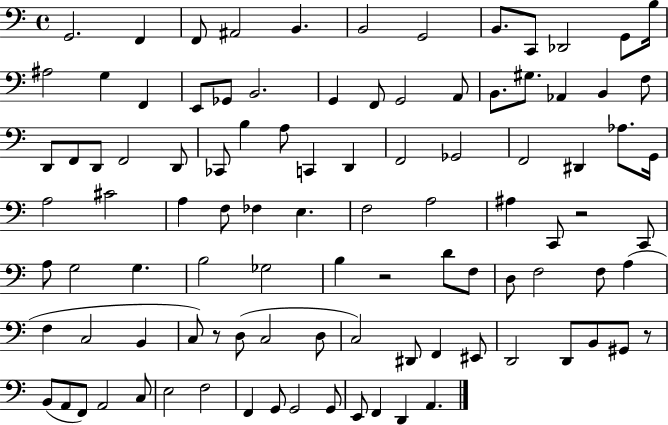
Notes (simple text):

G2/h. F2/q F2/e A#2/h B2/q. B2/h G2/h B2/e. C2/e Db2/h G2/e B3/s A#3/h G3/q F2/q E2/e Gb2/e B2/h. G2/q F2/e G2/h A2/e B2/e. G#3/e. Ab2/q B2/q F3/e D2/e F2/e D2/e F2/h D2/e Cb2/e B3/q A3/e C2/q D2/q F2/h Gb2/h F2/h D#2/q Ab3/e. G2/s A3/h C#4/h A3/q F3/e Fb3/q E3/q. F3/h A3/h A#3/q C2/e R/h C2/e A3/e G3/h G3/q. B3/h Gb3/h B3/q R/h D4/e F3/e D3/e F3/h F3/e A3/q F3/q C3/h B2/q C3/e R/e D3/e C3/h D3/e C3/h D#2/e F2/q E#2/e D2/h D2/e B2/e G#2/e R/e B2/e A2/e F2/e A2/h C3/e E3/h F3/h F2/q G2/e G2/h G2/e E2/e F2/q D2/q A2/q.